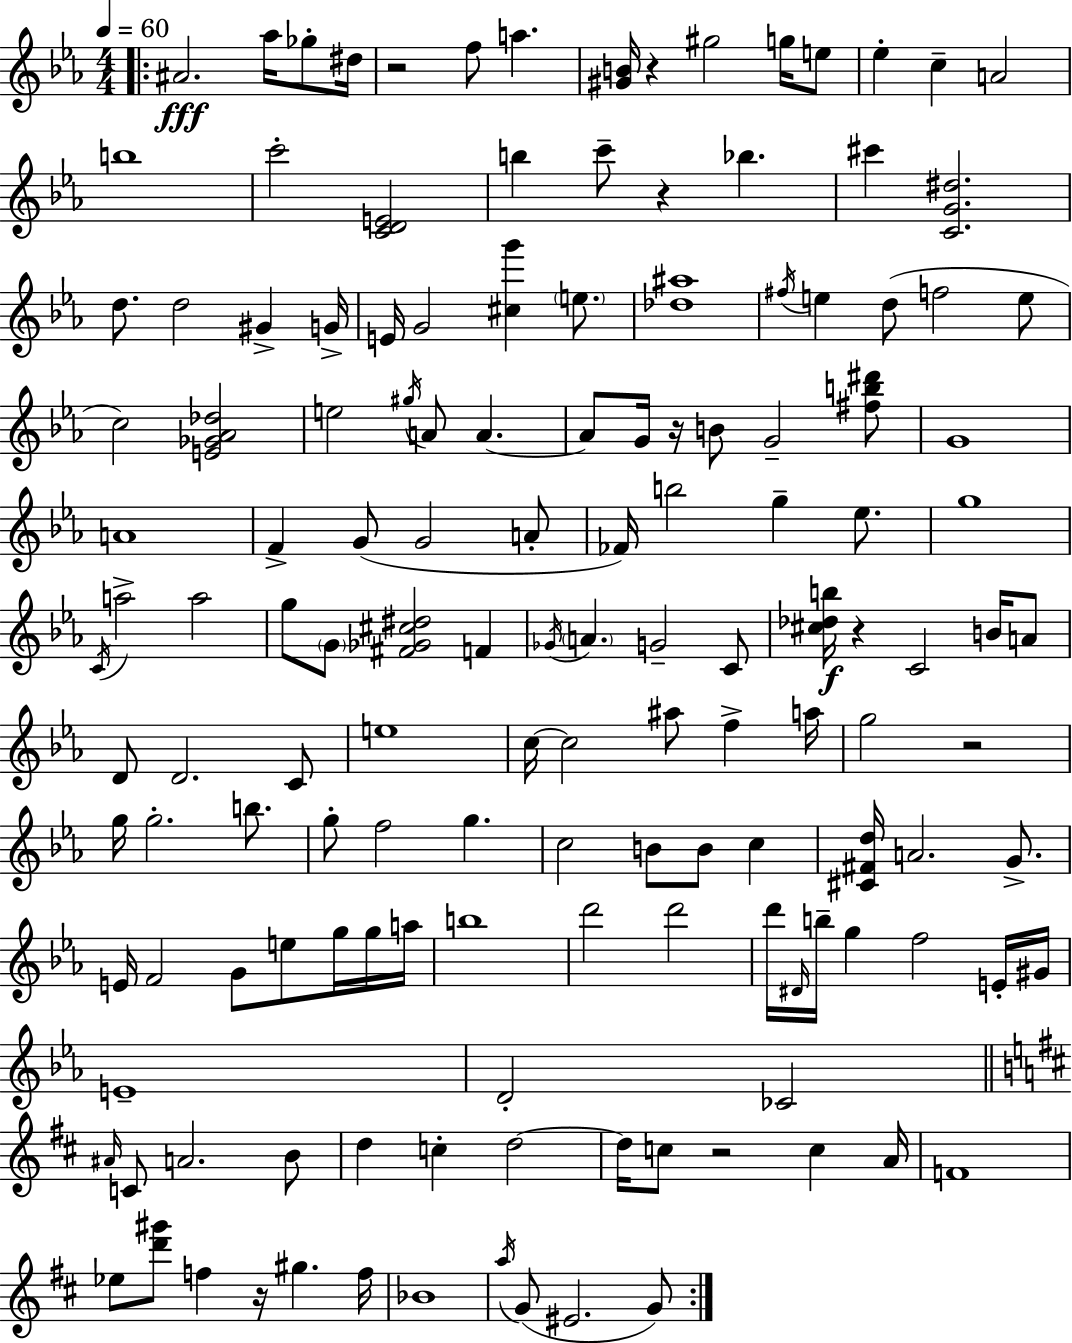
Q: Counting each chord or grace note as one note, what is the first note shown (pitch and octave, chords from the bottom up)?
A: A#4